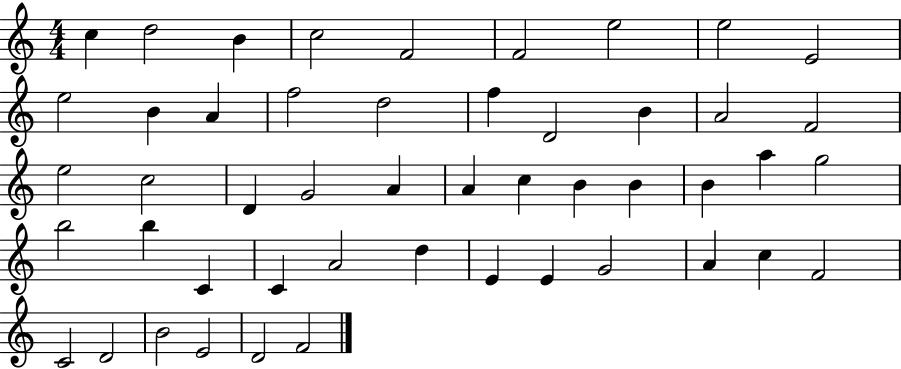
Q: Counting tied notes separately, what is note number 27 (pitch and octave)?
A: B4